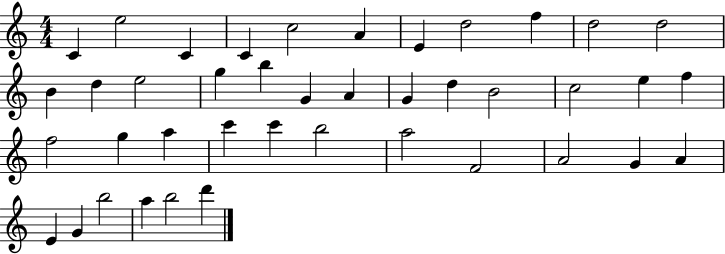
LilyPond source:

{
  \clef treble
  \numericTimeSignature
  \time 4/4
  \key c \major
  c'4 e''2 c'4 | c'4 c''2 a'4 | e'4 d''2 f''4 | d''2 d''2 | \break b'4 d''4 e''2 | g''4 b''4 g'4 a'4 | g'4 d''4 b'2 | c''2 e''4 f''4 | \break f''2 g''4 a''4 | c'''4 c'''4 b''2 | a''2 f'2 | a'2 g'4 a'4 | \break e'4 g'4 b''2 | a''4 b''2 d'''4 | \bar "|."
}